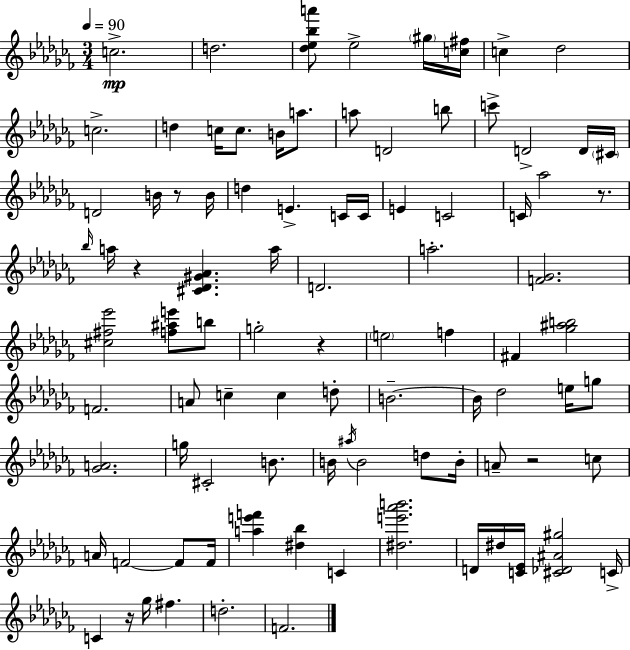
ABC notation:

X:1
T:
M:3/4
L:1/8
Q:1/4=90
K:Abm
!mp!!accent!=c6 | =d6 | [deb=a'] !accent!e4 ^g/2 [=c^f]/2 | !accent!=c2 d4 |
!accent!=c6 | =d2 =c/2 =c3/2 =B/2 =a3/2 | =a =D4 =b | !accent!=c' !accent!=D4 =D/2 ^C/2 |
=D4 =B/2 z =B/2 | =d2 !accent!=E3 =C/2 =C/2 | =E2 =C4 | =C/2 a4 z3/2 |
{b/2} =a/2 z2 [^CD^G_A]3 =a/2 | =D6 | .=a6 | [=FG]6 |
[^c^fe']4 [=f^a=e'] =b | .=g4 z2 | =e4 =f2 | ^F2 [g^a=b]4 |
=F6 | =A !tenuto!=c2 =c2 .=d | !tenuto!=B6- | =B/2 d4 =e/2 =g |
[G=A]6 | =g/2 .^C4 =B3/2 | =B/2 {/^a/2} =B4 =d .=B/2 | !tenuto!=A z4 =c |
=A/2 =F4- =F =F/2 | [=a=e'=f']2 [^db]2 =C2 | [^d=e'a'=b']6 | =D/2 ^d/2 [=CE]/2 [^C_D^A^g]4 !accent!=C/2 |
=C2 z/2 g/2 ^f3 | .=d6 | =F6 |]